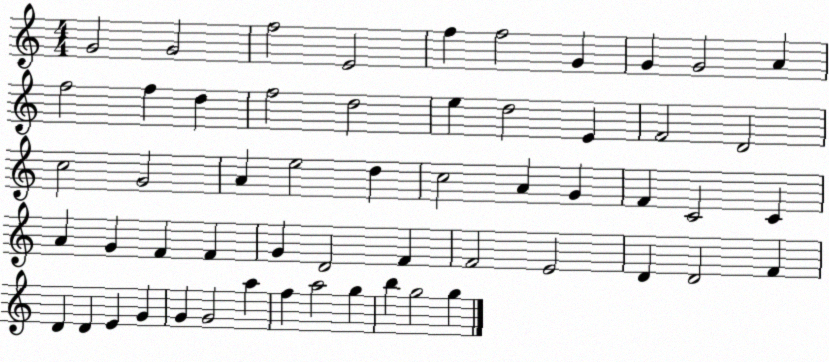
X:1
T:
M:4/4
L:1/8
K:C
G4 G4 | f4 E4 | f2 f4 G2 | G2 G4 A2 |
f4 f2 d2 | f4 d4 | e2 d4 E2 | F4 D4 |
c4 G4 | A2 e4 d2 | c4 A2 G2 | F2 C4 C2 |
A2 G2 F2 F2 | G2 D4 F2 | F4 E4 | D2 D4 F2 |
D2 D2 E2 G2 | G2 G4 a2 | f2 a4 g2 | b2 g4 g2 |]